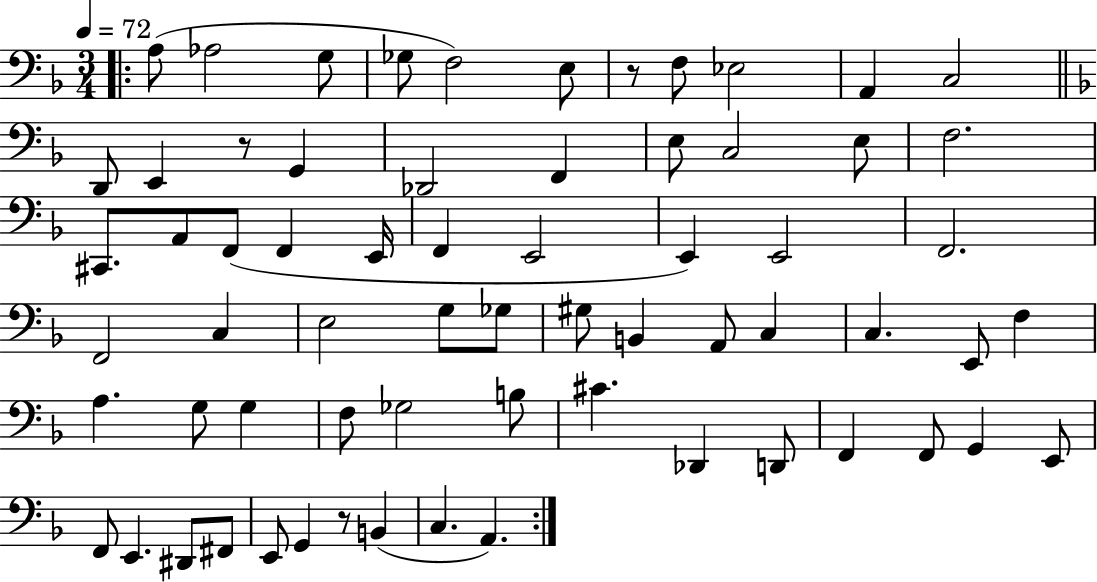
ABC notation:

X:1
T:
M:3/4
L:1/8
Q:1/4=72
K:F clef=bass
|: (A, _A,4 G, | _G, F,4) E, | z F, _E,4 | A,,2 C,4 ||
K:F clef=bass
D,, E,,2 z G,,2 | _D,,4 F,,2 | E, C,4 E, | F,6 |
^C,,3/2 A,, (F,, F,,2 E,,/2 | F,,2 E,,4 | E,,2) E,,4 | F,,6 |
F,,4 C,2 | E,4 G, _G, | ^G, =B,,2 A,, C,2 | C,3 E,, F,2 |
A,3 G, G,2 | F, _G,4 =B, | ^C3 _D,,2 =D,, | F,,2 F,, G,,2 E,, |
F,, E,,3 ^D,, ^F,, | E,, G,,2 z (=B,,2 | C,3 A,,3) :|